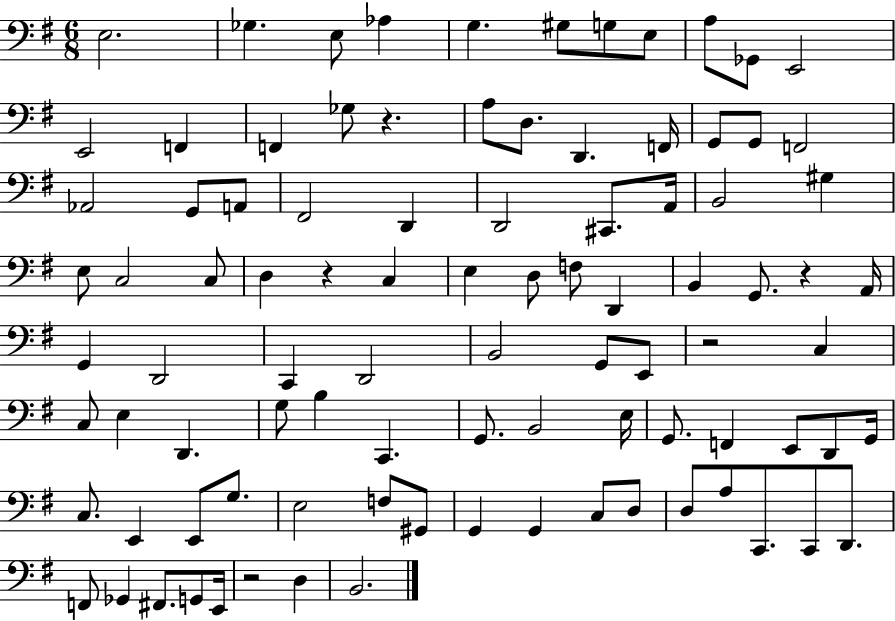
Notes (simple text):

E3/h. Gb3/q. E3/e Ab3/q G3/q. G#3/e G3/e E3/e A3/e Gb2/e E2/h E2/h F2/q F2/q Gb3/e R/q. A3/e D3/e. D2/q. F2/s G2/e G2/e F2/h Ab2/h G2/e A2/e F#2/h D2/q D2/h C#2/e. A2/s B2/h G#3/q E3/e C3/h C3/e D3/q R/q C3/q E3/q D3/e F3/e D2/q B2/q G2/e. R/q A2/s G2/q D2/h C2/q D2/h B2/h G2/e E2/e R/h C3/q C3/e E3/q D2/q. G3/e B3/q C2/q. G2/e. B2/h E3/s G2/e. F2/q E2/e D2/e G2/s C3/e. E2/q E2/e G3/e. E3/h F3/e G#2/e G2/q G2/q C3/e D3/e D3/e A3/e C2/e. C2/e D2/e. F2/e Gb2/q F#2/e. G2/e E2/s R/h D3/q B2/h.